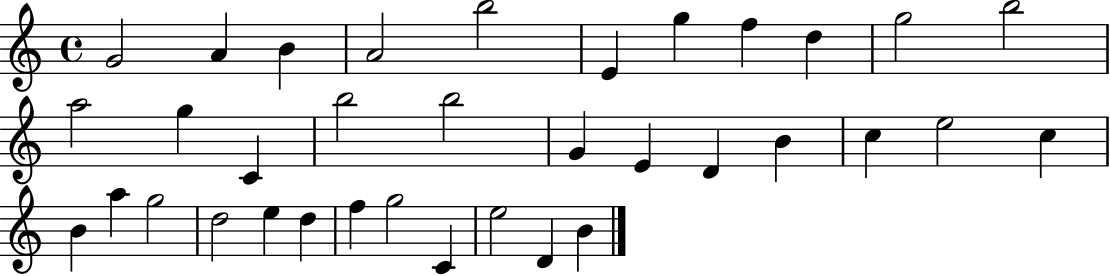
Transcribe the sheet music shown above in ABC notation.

X:1
T:
M:C
L:1/8
K:C
G4 A2 B2 | A4 b4 | E2 g2 f2 d2 | g4 b4 |
a4 g2 C2 | b4 b4 | G2 E2 D2 B2 | c2 e4 c2 |
B2 a2 g4 | d4 e2 d2 | f2 g4 C2 | e4 D2 B2 |]